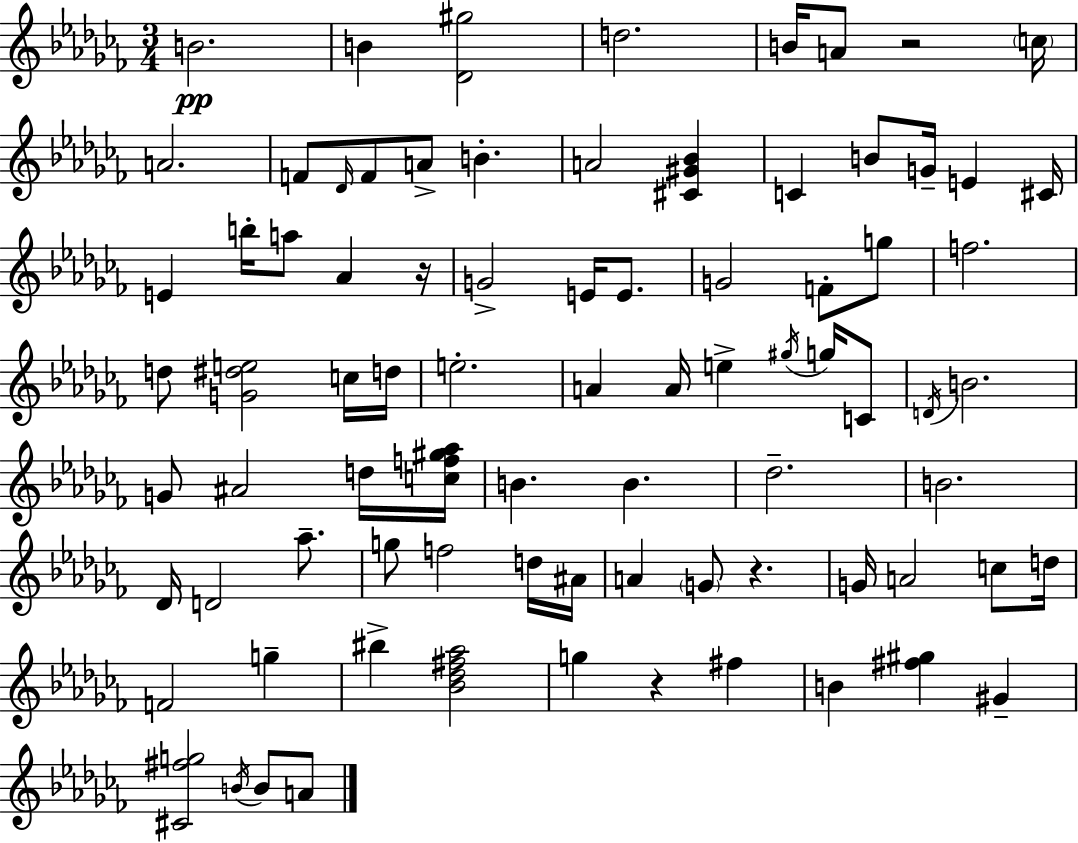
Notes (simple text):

B4/h. B4/q [Db4,G#5]/h D5/h. B4/s A4/e R/h C5/s A4/h. F4/e {Db4/s} F4/e A4/e B4/q. A4/h [C#4,G#4,Bb4]/q C4/q B4/e G4/s E4/q C#4/s E4/q B5/s A5/e Ab4/q R/s G4/h E4/s E4/e. G4/h F4/e G5/e F5/h. D5/e [G4,D#5,E5]/h C5/s D5/s E5/h. A4/q A4/s E5/q {G#5/s} G5/s C4/e {D4/s} B4/h. G4/e A#4/h D5/s [C5,F5,G#5,Ab5]/s B4/q. B4/q. Db5/h. B4/h. Db4/s D4/h Ab5/e. G5/e F5/h D5/s A#4/s A4/q G4/e R/q. G4/s A4/h C5/e D5/s F4/h G5/q B#5/q [Bb4,Db5,F#5,Ab5]/h G5/q R/q F#5/q B4/q [F#5,G#5]/q G#4/q [C#4,F#5,G5]/h {B4/s} B4/e A4/e